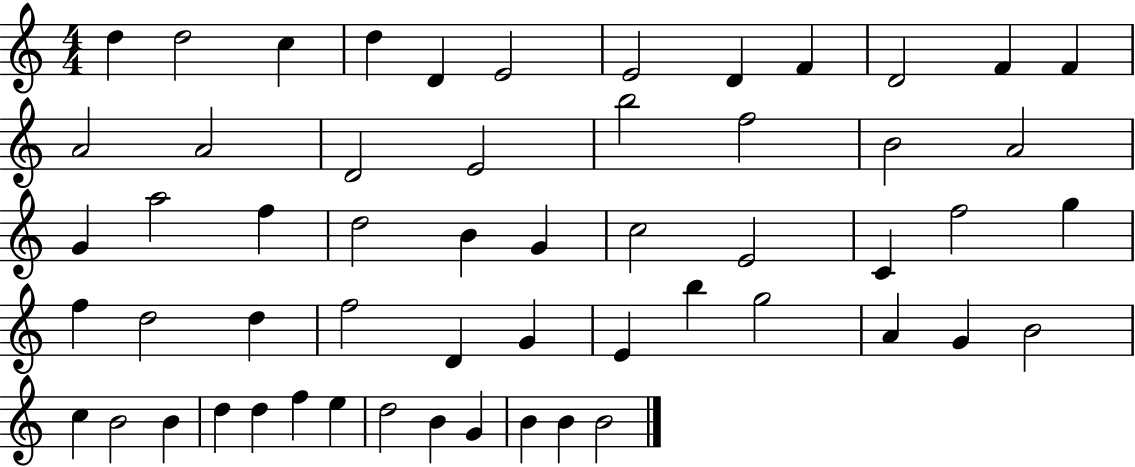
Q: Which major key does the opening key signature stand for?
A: C major